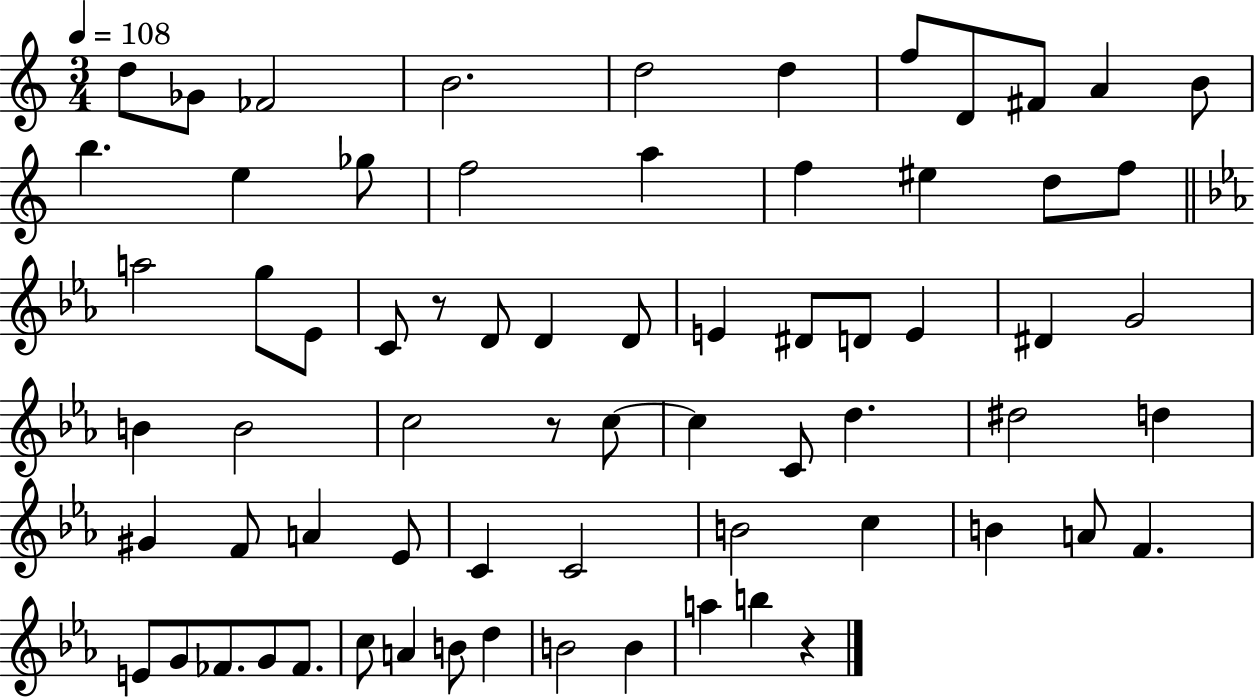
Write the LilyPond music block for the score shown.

{
  \clef treble
  \numericTimeSignature
  \time 3/4
  \key c \major
  \tempo 4 = 108
  d''8 ges'8 fes'2 | b'2. | d''2 d''4 | f''8 d'8 fis'8 a'4 b'8 | \break b''4. e''4 ges''8 | f''2 a''4 | f''4 eis''4 d''8 f''8 | \bar "||" \break \key c \minor a''2 g''8 ees'8 | c'8 r8 d'8 d'4 d'8 | e'4 dis'8 d'8 e'4 | dis'4 g'2 | \break b'4 b'2 | c''2 r8 c''8~ | c''4 c'8 d''4. | dis''2 d''4 | \break gis'4 f'8 a'4 ees'8 | c'4 c'2 | b'2 c''4 | b'4 a'8 f'4. | \break e'8 g'8 fes'8. g'8 fes'8. | c''8 a'4 b'8 d''4 | b'2 b'4 | a''4 b''4 r4 | \break \bar "|."
}